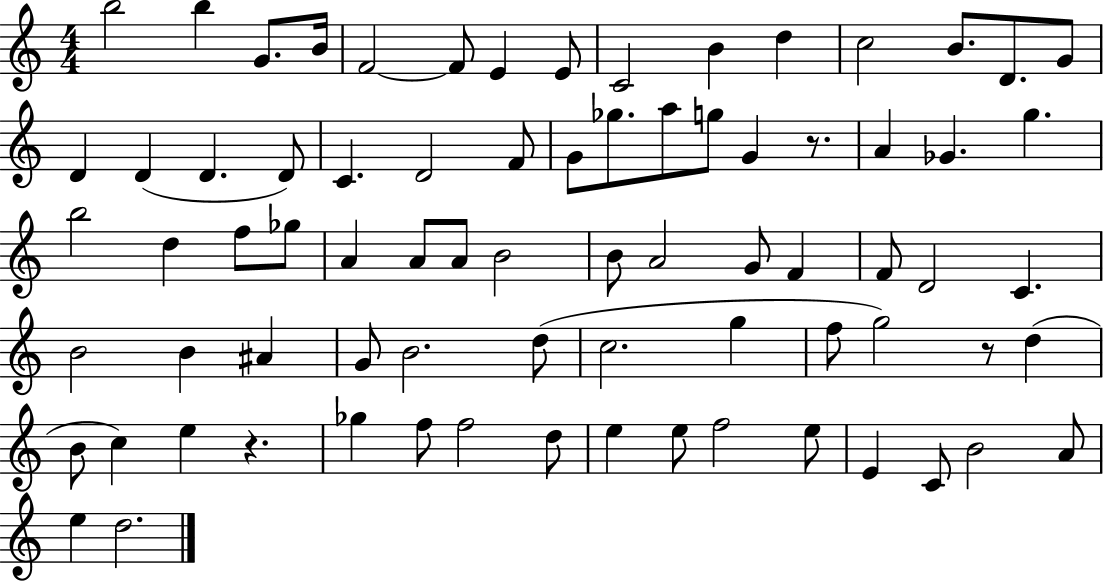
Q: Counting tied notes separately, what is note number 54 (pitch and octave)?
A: F5